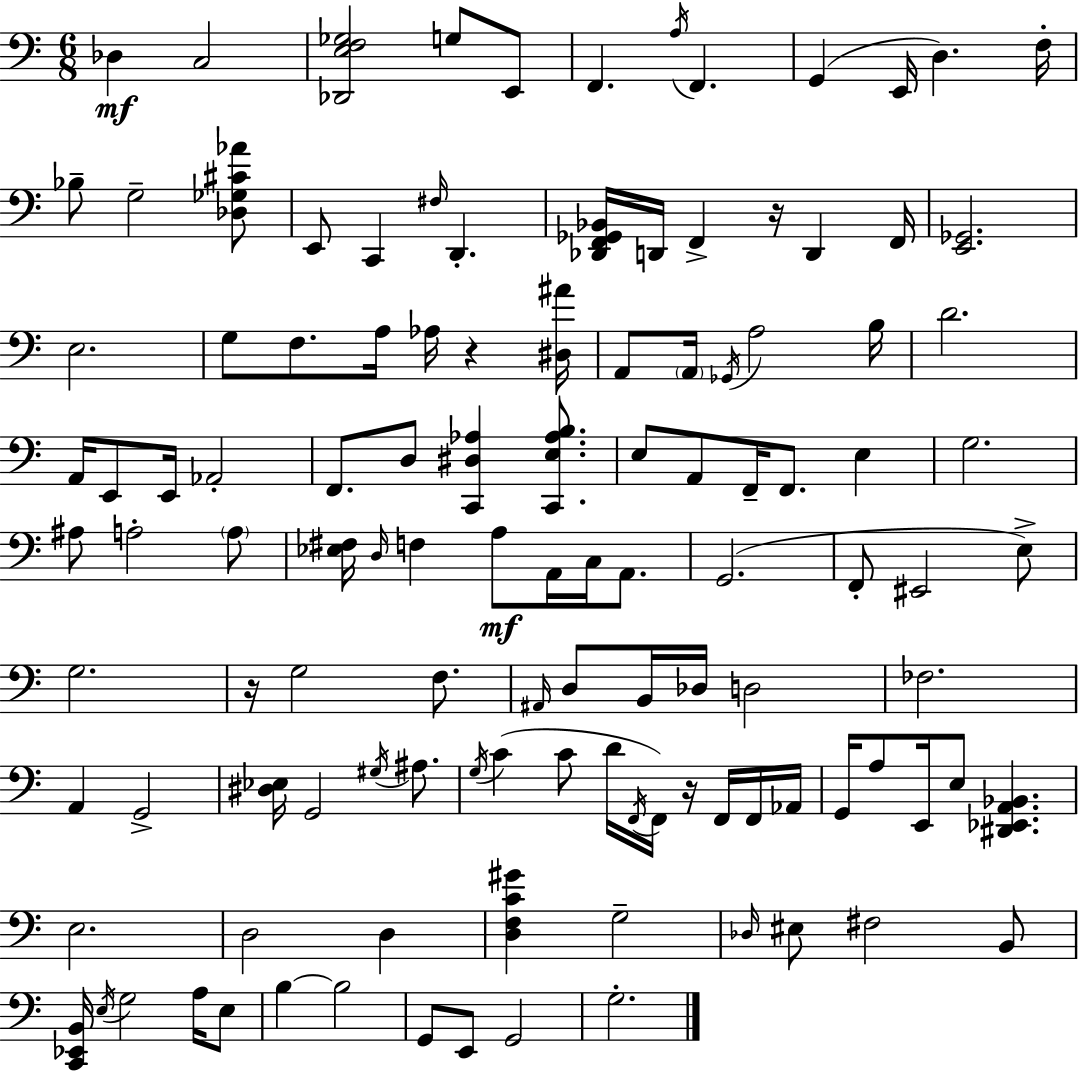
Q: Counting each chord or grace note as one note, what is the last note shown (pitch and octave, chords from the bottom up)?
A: G3